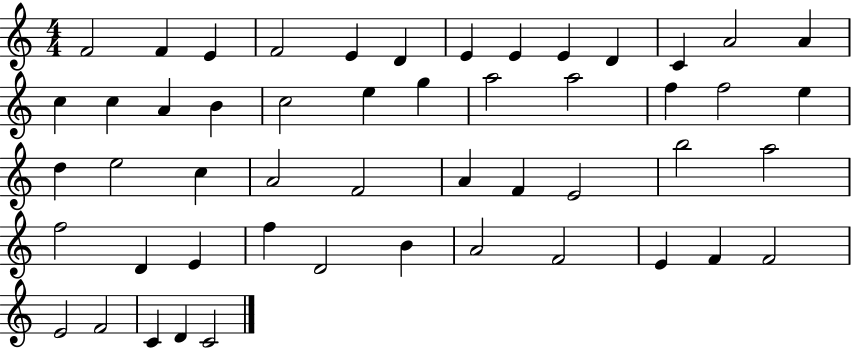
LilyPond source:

{
  \clef treble
  \numericTimeSignature
  \time 4/4
  \key c \major
  f'2 f'4 e'4 | f'2 e'4 d'4 | e'4 e'4 e'4 d'4 | c'4 a'2 a'4 | \break c''4 c''4 a'4 b'4 | c''2 e''4 g''4 | a''2 a''2 | f''4 f''2 e''4 | \break d''4 e''2 c''4 | a'2 f'2 | a'4 f'4 e'2 | b''2 a''2 | \break f''2 d'4 e'4 | f''4 d'2 b'4 | a'2 f'2 | e'4 f'4 f'2 | \break e'2 f'2 | c'4 d'4 c'2 | \bar "|."
}